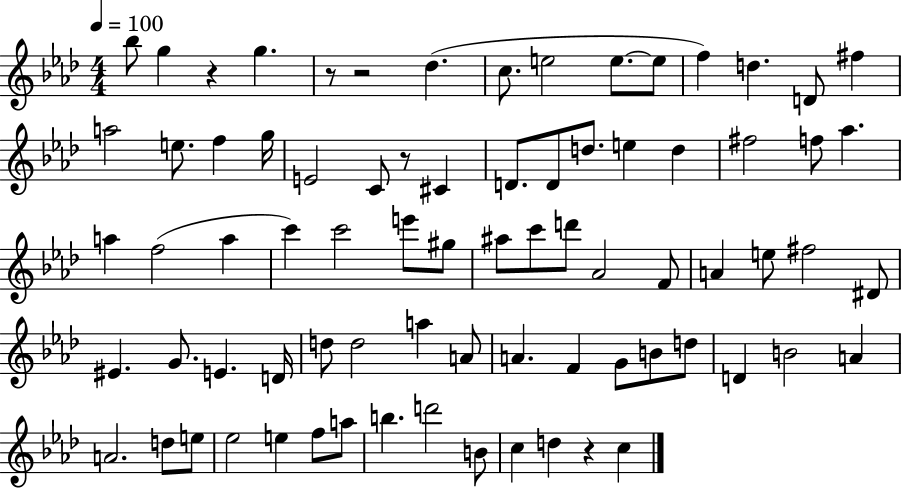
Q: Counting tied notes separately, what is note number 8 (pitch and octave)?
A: E5